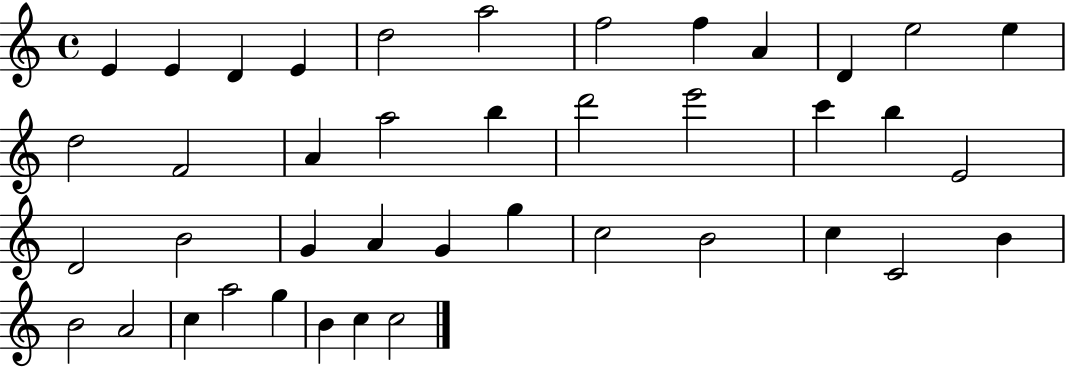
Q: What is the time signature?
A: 4/4